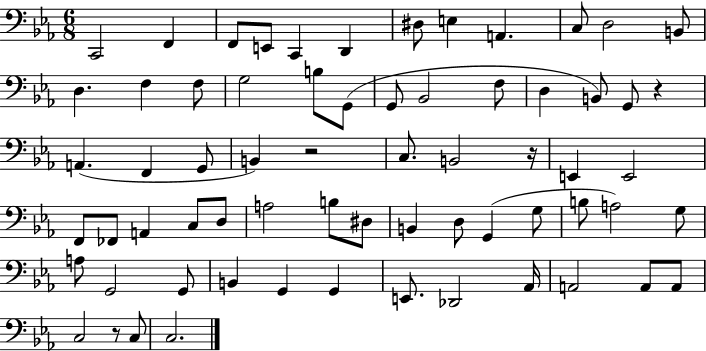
C2/h F2/q F2/e E2/e C2/q D2/q D#3/e E3/q A2/q. C3/e D3/h B2/e D3/q. F3/q F3/e G3/h B3/e G2/e G2/e Bb2/h F3/e D3/q B2/e G2/e R/q A2/q. F2/q G2/e B2/q R/h C3/e. B2/h R/s E2/q E2/h F2/e Fb2/e A2/q C3/e D3/e A3/h B3/e D#3/e B2/q D3/e G2/q G3/e B3/e A3/h G3/e A3/e G2/h G2/e B2/q G2/q G2/q E2/e. Db2/h Ab2/s A2/h A2/e A2/e C3/h R/e C3/e C3/h.